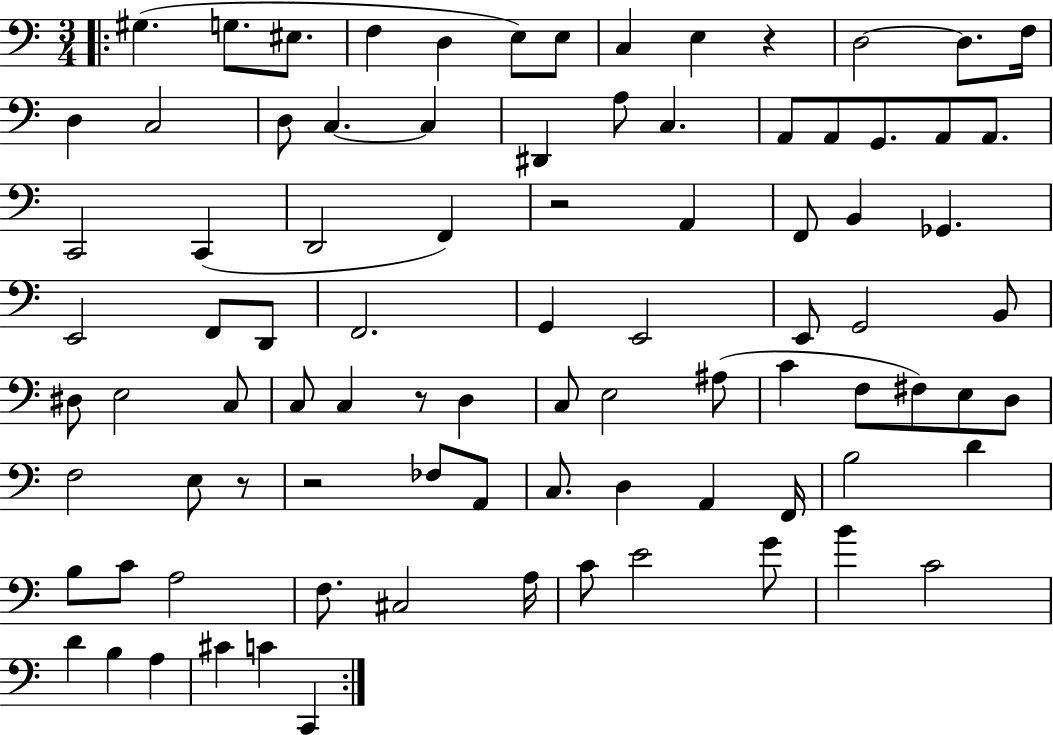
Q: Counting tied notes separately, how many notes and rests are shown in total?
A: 88